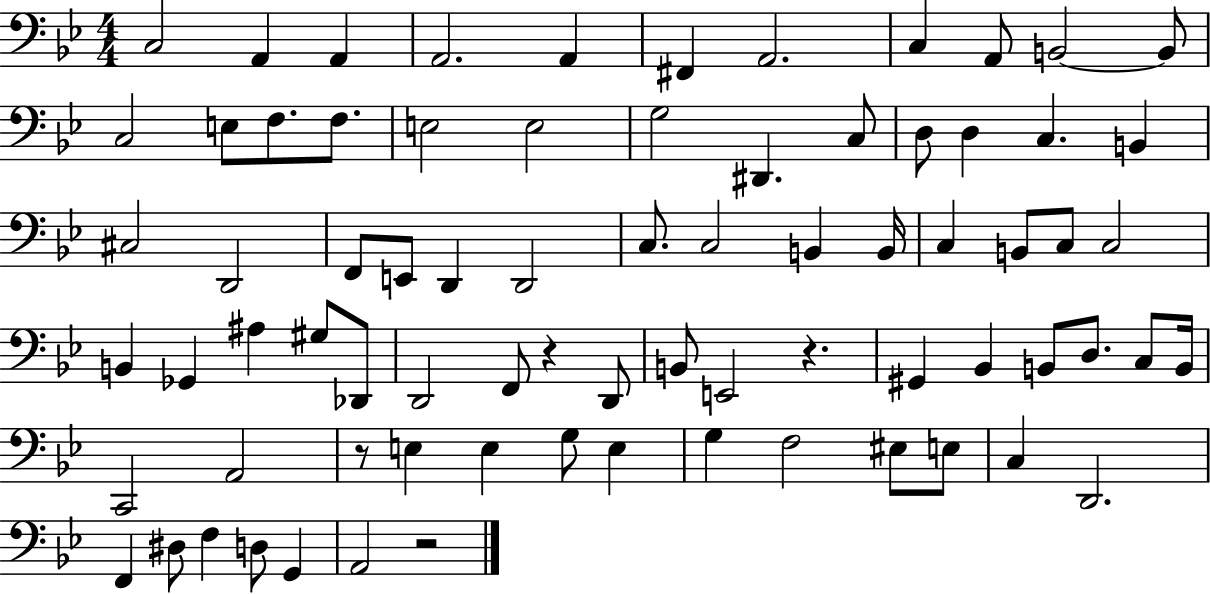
{
  \clef bass
  \numericTimeSignature
  \time 4/4
  \key bes \major
  c2 a,4 a,4 | a,2. a,4 | fis,4 a,2. | c4 a,8 b,2~ b,8 | \break c2 e8 f8. f8. | e2 e2 | g2 dis,4. c8 | d8 d4 c4. b,4 | \break cis2 d,2 | f,8 e,8 d,4 d,2 | c8. c2 b,4 b,16 | c4 b,8 c8 c2 | \break b,4 ges,4 ais4 gis8 des,8 | d,2 f,8 r4 d,8 | b,8 e,2 r4. | gis,4 bes,4 b,8 d8. c8 b,16 | \break c,2 a,2 | r8 e4 e4 g8 e4 | g4 f2 eis8 e8 | c4 d,2. | \break f,4 dis8 f4 d8 g,4 | a,2 r2 | \bar "|."
}